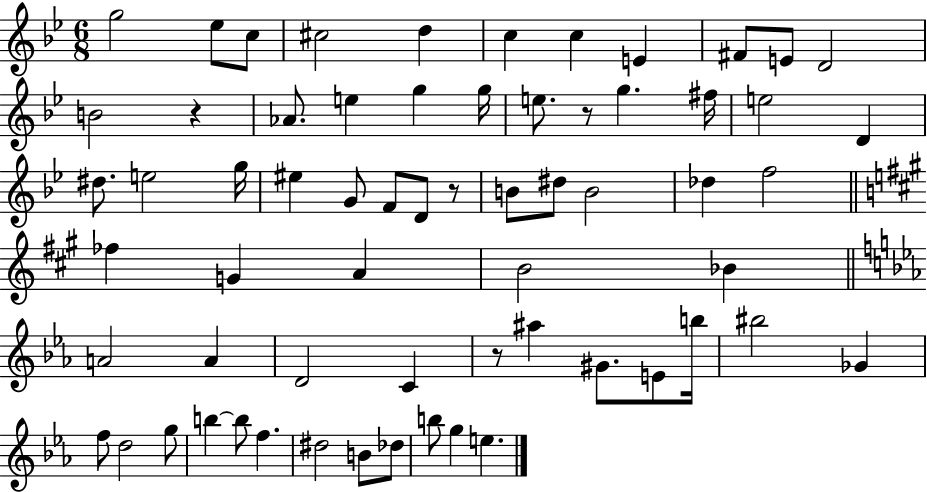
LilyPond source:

{
  \clef treble
  \numericTimeSignature
  \time 6/8
  \key bes \major
  g''2 ees''8 c''8 | cis''2 d''4 | c''4 c''4 e'4 | fis'8 e'8 d'2 | \break b'2 r4 | aes'8. e''4 g''4 g''16 | e''8. r8 g''4. fis''16 | e''2 d'4 | \break dis''8. e''2 g''16 | eis''4 g'8 f'8 d'8 r8 | b'8 dis''8 b'2 | des''4 f''2 | \break \bar "||" \break \key a \major fes''4 g'4 a'4 | b'2 bes'4 | \bar "||" \break \key ees \major a'2 a'4 | d'2 c'4 | r8 ais''4 gis'8. e'8 b''16 | bis''2 ges'4 | \break f''8 d''2 g''8 | b''4~ b''8 f''4. | dis''2 b'8 des''8 | b''8 g''4 e''4. | \break \bar "|."
}